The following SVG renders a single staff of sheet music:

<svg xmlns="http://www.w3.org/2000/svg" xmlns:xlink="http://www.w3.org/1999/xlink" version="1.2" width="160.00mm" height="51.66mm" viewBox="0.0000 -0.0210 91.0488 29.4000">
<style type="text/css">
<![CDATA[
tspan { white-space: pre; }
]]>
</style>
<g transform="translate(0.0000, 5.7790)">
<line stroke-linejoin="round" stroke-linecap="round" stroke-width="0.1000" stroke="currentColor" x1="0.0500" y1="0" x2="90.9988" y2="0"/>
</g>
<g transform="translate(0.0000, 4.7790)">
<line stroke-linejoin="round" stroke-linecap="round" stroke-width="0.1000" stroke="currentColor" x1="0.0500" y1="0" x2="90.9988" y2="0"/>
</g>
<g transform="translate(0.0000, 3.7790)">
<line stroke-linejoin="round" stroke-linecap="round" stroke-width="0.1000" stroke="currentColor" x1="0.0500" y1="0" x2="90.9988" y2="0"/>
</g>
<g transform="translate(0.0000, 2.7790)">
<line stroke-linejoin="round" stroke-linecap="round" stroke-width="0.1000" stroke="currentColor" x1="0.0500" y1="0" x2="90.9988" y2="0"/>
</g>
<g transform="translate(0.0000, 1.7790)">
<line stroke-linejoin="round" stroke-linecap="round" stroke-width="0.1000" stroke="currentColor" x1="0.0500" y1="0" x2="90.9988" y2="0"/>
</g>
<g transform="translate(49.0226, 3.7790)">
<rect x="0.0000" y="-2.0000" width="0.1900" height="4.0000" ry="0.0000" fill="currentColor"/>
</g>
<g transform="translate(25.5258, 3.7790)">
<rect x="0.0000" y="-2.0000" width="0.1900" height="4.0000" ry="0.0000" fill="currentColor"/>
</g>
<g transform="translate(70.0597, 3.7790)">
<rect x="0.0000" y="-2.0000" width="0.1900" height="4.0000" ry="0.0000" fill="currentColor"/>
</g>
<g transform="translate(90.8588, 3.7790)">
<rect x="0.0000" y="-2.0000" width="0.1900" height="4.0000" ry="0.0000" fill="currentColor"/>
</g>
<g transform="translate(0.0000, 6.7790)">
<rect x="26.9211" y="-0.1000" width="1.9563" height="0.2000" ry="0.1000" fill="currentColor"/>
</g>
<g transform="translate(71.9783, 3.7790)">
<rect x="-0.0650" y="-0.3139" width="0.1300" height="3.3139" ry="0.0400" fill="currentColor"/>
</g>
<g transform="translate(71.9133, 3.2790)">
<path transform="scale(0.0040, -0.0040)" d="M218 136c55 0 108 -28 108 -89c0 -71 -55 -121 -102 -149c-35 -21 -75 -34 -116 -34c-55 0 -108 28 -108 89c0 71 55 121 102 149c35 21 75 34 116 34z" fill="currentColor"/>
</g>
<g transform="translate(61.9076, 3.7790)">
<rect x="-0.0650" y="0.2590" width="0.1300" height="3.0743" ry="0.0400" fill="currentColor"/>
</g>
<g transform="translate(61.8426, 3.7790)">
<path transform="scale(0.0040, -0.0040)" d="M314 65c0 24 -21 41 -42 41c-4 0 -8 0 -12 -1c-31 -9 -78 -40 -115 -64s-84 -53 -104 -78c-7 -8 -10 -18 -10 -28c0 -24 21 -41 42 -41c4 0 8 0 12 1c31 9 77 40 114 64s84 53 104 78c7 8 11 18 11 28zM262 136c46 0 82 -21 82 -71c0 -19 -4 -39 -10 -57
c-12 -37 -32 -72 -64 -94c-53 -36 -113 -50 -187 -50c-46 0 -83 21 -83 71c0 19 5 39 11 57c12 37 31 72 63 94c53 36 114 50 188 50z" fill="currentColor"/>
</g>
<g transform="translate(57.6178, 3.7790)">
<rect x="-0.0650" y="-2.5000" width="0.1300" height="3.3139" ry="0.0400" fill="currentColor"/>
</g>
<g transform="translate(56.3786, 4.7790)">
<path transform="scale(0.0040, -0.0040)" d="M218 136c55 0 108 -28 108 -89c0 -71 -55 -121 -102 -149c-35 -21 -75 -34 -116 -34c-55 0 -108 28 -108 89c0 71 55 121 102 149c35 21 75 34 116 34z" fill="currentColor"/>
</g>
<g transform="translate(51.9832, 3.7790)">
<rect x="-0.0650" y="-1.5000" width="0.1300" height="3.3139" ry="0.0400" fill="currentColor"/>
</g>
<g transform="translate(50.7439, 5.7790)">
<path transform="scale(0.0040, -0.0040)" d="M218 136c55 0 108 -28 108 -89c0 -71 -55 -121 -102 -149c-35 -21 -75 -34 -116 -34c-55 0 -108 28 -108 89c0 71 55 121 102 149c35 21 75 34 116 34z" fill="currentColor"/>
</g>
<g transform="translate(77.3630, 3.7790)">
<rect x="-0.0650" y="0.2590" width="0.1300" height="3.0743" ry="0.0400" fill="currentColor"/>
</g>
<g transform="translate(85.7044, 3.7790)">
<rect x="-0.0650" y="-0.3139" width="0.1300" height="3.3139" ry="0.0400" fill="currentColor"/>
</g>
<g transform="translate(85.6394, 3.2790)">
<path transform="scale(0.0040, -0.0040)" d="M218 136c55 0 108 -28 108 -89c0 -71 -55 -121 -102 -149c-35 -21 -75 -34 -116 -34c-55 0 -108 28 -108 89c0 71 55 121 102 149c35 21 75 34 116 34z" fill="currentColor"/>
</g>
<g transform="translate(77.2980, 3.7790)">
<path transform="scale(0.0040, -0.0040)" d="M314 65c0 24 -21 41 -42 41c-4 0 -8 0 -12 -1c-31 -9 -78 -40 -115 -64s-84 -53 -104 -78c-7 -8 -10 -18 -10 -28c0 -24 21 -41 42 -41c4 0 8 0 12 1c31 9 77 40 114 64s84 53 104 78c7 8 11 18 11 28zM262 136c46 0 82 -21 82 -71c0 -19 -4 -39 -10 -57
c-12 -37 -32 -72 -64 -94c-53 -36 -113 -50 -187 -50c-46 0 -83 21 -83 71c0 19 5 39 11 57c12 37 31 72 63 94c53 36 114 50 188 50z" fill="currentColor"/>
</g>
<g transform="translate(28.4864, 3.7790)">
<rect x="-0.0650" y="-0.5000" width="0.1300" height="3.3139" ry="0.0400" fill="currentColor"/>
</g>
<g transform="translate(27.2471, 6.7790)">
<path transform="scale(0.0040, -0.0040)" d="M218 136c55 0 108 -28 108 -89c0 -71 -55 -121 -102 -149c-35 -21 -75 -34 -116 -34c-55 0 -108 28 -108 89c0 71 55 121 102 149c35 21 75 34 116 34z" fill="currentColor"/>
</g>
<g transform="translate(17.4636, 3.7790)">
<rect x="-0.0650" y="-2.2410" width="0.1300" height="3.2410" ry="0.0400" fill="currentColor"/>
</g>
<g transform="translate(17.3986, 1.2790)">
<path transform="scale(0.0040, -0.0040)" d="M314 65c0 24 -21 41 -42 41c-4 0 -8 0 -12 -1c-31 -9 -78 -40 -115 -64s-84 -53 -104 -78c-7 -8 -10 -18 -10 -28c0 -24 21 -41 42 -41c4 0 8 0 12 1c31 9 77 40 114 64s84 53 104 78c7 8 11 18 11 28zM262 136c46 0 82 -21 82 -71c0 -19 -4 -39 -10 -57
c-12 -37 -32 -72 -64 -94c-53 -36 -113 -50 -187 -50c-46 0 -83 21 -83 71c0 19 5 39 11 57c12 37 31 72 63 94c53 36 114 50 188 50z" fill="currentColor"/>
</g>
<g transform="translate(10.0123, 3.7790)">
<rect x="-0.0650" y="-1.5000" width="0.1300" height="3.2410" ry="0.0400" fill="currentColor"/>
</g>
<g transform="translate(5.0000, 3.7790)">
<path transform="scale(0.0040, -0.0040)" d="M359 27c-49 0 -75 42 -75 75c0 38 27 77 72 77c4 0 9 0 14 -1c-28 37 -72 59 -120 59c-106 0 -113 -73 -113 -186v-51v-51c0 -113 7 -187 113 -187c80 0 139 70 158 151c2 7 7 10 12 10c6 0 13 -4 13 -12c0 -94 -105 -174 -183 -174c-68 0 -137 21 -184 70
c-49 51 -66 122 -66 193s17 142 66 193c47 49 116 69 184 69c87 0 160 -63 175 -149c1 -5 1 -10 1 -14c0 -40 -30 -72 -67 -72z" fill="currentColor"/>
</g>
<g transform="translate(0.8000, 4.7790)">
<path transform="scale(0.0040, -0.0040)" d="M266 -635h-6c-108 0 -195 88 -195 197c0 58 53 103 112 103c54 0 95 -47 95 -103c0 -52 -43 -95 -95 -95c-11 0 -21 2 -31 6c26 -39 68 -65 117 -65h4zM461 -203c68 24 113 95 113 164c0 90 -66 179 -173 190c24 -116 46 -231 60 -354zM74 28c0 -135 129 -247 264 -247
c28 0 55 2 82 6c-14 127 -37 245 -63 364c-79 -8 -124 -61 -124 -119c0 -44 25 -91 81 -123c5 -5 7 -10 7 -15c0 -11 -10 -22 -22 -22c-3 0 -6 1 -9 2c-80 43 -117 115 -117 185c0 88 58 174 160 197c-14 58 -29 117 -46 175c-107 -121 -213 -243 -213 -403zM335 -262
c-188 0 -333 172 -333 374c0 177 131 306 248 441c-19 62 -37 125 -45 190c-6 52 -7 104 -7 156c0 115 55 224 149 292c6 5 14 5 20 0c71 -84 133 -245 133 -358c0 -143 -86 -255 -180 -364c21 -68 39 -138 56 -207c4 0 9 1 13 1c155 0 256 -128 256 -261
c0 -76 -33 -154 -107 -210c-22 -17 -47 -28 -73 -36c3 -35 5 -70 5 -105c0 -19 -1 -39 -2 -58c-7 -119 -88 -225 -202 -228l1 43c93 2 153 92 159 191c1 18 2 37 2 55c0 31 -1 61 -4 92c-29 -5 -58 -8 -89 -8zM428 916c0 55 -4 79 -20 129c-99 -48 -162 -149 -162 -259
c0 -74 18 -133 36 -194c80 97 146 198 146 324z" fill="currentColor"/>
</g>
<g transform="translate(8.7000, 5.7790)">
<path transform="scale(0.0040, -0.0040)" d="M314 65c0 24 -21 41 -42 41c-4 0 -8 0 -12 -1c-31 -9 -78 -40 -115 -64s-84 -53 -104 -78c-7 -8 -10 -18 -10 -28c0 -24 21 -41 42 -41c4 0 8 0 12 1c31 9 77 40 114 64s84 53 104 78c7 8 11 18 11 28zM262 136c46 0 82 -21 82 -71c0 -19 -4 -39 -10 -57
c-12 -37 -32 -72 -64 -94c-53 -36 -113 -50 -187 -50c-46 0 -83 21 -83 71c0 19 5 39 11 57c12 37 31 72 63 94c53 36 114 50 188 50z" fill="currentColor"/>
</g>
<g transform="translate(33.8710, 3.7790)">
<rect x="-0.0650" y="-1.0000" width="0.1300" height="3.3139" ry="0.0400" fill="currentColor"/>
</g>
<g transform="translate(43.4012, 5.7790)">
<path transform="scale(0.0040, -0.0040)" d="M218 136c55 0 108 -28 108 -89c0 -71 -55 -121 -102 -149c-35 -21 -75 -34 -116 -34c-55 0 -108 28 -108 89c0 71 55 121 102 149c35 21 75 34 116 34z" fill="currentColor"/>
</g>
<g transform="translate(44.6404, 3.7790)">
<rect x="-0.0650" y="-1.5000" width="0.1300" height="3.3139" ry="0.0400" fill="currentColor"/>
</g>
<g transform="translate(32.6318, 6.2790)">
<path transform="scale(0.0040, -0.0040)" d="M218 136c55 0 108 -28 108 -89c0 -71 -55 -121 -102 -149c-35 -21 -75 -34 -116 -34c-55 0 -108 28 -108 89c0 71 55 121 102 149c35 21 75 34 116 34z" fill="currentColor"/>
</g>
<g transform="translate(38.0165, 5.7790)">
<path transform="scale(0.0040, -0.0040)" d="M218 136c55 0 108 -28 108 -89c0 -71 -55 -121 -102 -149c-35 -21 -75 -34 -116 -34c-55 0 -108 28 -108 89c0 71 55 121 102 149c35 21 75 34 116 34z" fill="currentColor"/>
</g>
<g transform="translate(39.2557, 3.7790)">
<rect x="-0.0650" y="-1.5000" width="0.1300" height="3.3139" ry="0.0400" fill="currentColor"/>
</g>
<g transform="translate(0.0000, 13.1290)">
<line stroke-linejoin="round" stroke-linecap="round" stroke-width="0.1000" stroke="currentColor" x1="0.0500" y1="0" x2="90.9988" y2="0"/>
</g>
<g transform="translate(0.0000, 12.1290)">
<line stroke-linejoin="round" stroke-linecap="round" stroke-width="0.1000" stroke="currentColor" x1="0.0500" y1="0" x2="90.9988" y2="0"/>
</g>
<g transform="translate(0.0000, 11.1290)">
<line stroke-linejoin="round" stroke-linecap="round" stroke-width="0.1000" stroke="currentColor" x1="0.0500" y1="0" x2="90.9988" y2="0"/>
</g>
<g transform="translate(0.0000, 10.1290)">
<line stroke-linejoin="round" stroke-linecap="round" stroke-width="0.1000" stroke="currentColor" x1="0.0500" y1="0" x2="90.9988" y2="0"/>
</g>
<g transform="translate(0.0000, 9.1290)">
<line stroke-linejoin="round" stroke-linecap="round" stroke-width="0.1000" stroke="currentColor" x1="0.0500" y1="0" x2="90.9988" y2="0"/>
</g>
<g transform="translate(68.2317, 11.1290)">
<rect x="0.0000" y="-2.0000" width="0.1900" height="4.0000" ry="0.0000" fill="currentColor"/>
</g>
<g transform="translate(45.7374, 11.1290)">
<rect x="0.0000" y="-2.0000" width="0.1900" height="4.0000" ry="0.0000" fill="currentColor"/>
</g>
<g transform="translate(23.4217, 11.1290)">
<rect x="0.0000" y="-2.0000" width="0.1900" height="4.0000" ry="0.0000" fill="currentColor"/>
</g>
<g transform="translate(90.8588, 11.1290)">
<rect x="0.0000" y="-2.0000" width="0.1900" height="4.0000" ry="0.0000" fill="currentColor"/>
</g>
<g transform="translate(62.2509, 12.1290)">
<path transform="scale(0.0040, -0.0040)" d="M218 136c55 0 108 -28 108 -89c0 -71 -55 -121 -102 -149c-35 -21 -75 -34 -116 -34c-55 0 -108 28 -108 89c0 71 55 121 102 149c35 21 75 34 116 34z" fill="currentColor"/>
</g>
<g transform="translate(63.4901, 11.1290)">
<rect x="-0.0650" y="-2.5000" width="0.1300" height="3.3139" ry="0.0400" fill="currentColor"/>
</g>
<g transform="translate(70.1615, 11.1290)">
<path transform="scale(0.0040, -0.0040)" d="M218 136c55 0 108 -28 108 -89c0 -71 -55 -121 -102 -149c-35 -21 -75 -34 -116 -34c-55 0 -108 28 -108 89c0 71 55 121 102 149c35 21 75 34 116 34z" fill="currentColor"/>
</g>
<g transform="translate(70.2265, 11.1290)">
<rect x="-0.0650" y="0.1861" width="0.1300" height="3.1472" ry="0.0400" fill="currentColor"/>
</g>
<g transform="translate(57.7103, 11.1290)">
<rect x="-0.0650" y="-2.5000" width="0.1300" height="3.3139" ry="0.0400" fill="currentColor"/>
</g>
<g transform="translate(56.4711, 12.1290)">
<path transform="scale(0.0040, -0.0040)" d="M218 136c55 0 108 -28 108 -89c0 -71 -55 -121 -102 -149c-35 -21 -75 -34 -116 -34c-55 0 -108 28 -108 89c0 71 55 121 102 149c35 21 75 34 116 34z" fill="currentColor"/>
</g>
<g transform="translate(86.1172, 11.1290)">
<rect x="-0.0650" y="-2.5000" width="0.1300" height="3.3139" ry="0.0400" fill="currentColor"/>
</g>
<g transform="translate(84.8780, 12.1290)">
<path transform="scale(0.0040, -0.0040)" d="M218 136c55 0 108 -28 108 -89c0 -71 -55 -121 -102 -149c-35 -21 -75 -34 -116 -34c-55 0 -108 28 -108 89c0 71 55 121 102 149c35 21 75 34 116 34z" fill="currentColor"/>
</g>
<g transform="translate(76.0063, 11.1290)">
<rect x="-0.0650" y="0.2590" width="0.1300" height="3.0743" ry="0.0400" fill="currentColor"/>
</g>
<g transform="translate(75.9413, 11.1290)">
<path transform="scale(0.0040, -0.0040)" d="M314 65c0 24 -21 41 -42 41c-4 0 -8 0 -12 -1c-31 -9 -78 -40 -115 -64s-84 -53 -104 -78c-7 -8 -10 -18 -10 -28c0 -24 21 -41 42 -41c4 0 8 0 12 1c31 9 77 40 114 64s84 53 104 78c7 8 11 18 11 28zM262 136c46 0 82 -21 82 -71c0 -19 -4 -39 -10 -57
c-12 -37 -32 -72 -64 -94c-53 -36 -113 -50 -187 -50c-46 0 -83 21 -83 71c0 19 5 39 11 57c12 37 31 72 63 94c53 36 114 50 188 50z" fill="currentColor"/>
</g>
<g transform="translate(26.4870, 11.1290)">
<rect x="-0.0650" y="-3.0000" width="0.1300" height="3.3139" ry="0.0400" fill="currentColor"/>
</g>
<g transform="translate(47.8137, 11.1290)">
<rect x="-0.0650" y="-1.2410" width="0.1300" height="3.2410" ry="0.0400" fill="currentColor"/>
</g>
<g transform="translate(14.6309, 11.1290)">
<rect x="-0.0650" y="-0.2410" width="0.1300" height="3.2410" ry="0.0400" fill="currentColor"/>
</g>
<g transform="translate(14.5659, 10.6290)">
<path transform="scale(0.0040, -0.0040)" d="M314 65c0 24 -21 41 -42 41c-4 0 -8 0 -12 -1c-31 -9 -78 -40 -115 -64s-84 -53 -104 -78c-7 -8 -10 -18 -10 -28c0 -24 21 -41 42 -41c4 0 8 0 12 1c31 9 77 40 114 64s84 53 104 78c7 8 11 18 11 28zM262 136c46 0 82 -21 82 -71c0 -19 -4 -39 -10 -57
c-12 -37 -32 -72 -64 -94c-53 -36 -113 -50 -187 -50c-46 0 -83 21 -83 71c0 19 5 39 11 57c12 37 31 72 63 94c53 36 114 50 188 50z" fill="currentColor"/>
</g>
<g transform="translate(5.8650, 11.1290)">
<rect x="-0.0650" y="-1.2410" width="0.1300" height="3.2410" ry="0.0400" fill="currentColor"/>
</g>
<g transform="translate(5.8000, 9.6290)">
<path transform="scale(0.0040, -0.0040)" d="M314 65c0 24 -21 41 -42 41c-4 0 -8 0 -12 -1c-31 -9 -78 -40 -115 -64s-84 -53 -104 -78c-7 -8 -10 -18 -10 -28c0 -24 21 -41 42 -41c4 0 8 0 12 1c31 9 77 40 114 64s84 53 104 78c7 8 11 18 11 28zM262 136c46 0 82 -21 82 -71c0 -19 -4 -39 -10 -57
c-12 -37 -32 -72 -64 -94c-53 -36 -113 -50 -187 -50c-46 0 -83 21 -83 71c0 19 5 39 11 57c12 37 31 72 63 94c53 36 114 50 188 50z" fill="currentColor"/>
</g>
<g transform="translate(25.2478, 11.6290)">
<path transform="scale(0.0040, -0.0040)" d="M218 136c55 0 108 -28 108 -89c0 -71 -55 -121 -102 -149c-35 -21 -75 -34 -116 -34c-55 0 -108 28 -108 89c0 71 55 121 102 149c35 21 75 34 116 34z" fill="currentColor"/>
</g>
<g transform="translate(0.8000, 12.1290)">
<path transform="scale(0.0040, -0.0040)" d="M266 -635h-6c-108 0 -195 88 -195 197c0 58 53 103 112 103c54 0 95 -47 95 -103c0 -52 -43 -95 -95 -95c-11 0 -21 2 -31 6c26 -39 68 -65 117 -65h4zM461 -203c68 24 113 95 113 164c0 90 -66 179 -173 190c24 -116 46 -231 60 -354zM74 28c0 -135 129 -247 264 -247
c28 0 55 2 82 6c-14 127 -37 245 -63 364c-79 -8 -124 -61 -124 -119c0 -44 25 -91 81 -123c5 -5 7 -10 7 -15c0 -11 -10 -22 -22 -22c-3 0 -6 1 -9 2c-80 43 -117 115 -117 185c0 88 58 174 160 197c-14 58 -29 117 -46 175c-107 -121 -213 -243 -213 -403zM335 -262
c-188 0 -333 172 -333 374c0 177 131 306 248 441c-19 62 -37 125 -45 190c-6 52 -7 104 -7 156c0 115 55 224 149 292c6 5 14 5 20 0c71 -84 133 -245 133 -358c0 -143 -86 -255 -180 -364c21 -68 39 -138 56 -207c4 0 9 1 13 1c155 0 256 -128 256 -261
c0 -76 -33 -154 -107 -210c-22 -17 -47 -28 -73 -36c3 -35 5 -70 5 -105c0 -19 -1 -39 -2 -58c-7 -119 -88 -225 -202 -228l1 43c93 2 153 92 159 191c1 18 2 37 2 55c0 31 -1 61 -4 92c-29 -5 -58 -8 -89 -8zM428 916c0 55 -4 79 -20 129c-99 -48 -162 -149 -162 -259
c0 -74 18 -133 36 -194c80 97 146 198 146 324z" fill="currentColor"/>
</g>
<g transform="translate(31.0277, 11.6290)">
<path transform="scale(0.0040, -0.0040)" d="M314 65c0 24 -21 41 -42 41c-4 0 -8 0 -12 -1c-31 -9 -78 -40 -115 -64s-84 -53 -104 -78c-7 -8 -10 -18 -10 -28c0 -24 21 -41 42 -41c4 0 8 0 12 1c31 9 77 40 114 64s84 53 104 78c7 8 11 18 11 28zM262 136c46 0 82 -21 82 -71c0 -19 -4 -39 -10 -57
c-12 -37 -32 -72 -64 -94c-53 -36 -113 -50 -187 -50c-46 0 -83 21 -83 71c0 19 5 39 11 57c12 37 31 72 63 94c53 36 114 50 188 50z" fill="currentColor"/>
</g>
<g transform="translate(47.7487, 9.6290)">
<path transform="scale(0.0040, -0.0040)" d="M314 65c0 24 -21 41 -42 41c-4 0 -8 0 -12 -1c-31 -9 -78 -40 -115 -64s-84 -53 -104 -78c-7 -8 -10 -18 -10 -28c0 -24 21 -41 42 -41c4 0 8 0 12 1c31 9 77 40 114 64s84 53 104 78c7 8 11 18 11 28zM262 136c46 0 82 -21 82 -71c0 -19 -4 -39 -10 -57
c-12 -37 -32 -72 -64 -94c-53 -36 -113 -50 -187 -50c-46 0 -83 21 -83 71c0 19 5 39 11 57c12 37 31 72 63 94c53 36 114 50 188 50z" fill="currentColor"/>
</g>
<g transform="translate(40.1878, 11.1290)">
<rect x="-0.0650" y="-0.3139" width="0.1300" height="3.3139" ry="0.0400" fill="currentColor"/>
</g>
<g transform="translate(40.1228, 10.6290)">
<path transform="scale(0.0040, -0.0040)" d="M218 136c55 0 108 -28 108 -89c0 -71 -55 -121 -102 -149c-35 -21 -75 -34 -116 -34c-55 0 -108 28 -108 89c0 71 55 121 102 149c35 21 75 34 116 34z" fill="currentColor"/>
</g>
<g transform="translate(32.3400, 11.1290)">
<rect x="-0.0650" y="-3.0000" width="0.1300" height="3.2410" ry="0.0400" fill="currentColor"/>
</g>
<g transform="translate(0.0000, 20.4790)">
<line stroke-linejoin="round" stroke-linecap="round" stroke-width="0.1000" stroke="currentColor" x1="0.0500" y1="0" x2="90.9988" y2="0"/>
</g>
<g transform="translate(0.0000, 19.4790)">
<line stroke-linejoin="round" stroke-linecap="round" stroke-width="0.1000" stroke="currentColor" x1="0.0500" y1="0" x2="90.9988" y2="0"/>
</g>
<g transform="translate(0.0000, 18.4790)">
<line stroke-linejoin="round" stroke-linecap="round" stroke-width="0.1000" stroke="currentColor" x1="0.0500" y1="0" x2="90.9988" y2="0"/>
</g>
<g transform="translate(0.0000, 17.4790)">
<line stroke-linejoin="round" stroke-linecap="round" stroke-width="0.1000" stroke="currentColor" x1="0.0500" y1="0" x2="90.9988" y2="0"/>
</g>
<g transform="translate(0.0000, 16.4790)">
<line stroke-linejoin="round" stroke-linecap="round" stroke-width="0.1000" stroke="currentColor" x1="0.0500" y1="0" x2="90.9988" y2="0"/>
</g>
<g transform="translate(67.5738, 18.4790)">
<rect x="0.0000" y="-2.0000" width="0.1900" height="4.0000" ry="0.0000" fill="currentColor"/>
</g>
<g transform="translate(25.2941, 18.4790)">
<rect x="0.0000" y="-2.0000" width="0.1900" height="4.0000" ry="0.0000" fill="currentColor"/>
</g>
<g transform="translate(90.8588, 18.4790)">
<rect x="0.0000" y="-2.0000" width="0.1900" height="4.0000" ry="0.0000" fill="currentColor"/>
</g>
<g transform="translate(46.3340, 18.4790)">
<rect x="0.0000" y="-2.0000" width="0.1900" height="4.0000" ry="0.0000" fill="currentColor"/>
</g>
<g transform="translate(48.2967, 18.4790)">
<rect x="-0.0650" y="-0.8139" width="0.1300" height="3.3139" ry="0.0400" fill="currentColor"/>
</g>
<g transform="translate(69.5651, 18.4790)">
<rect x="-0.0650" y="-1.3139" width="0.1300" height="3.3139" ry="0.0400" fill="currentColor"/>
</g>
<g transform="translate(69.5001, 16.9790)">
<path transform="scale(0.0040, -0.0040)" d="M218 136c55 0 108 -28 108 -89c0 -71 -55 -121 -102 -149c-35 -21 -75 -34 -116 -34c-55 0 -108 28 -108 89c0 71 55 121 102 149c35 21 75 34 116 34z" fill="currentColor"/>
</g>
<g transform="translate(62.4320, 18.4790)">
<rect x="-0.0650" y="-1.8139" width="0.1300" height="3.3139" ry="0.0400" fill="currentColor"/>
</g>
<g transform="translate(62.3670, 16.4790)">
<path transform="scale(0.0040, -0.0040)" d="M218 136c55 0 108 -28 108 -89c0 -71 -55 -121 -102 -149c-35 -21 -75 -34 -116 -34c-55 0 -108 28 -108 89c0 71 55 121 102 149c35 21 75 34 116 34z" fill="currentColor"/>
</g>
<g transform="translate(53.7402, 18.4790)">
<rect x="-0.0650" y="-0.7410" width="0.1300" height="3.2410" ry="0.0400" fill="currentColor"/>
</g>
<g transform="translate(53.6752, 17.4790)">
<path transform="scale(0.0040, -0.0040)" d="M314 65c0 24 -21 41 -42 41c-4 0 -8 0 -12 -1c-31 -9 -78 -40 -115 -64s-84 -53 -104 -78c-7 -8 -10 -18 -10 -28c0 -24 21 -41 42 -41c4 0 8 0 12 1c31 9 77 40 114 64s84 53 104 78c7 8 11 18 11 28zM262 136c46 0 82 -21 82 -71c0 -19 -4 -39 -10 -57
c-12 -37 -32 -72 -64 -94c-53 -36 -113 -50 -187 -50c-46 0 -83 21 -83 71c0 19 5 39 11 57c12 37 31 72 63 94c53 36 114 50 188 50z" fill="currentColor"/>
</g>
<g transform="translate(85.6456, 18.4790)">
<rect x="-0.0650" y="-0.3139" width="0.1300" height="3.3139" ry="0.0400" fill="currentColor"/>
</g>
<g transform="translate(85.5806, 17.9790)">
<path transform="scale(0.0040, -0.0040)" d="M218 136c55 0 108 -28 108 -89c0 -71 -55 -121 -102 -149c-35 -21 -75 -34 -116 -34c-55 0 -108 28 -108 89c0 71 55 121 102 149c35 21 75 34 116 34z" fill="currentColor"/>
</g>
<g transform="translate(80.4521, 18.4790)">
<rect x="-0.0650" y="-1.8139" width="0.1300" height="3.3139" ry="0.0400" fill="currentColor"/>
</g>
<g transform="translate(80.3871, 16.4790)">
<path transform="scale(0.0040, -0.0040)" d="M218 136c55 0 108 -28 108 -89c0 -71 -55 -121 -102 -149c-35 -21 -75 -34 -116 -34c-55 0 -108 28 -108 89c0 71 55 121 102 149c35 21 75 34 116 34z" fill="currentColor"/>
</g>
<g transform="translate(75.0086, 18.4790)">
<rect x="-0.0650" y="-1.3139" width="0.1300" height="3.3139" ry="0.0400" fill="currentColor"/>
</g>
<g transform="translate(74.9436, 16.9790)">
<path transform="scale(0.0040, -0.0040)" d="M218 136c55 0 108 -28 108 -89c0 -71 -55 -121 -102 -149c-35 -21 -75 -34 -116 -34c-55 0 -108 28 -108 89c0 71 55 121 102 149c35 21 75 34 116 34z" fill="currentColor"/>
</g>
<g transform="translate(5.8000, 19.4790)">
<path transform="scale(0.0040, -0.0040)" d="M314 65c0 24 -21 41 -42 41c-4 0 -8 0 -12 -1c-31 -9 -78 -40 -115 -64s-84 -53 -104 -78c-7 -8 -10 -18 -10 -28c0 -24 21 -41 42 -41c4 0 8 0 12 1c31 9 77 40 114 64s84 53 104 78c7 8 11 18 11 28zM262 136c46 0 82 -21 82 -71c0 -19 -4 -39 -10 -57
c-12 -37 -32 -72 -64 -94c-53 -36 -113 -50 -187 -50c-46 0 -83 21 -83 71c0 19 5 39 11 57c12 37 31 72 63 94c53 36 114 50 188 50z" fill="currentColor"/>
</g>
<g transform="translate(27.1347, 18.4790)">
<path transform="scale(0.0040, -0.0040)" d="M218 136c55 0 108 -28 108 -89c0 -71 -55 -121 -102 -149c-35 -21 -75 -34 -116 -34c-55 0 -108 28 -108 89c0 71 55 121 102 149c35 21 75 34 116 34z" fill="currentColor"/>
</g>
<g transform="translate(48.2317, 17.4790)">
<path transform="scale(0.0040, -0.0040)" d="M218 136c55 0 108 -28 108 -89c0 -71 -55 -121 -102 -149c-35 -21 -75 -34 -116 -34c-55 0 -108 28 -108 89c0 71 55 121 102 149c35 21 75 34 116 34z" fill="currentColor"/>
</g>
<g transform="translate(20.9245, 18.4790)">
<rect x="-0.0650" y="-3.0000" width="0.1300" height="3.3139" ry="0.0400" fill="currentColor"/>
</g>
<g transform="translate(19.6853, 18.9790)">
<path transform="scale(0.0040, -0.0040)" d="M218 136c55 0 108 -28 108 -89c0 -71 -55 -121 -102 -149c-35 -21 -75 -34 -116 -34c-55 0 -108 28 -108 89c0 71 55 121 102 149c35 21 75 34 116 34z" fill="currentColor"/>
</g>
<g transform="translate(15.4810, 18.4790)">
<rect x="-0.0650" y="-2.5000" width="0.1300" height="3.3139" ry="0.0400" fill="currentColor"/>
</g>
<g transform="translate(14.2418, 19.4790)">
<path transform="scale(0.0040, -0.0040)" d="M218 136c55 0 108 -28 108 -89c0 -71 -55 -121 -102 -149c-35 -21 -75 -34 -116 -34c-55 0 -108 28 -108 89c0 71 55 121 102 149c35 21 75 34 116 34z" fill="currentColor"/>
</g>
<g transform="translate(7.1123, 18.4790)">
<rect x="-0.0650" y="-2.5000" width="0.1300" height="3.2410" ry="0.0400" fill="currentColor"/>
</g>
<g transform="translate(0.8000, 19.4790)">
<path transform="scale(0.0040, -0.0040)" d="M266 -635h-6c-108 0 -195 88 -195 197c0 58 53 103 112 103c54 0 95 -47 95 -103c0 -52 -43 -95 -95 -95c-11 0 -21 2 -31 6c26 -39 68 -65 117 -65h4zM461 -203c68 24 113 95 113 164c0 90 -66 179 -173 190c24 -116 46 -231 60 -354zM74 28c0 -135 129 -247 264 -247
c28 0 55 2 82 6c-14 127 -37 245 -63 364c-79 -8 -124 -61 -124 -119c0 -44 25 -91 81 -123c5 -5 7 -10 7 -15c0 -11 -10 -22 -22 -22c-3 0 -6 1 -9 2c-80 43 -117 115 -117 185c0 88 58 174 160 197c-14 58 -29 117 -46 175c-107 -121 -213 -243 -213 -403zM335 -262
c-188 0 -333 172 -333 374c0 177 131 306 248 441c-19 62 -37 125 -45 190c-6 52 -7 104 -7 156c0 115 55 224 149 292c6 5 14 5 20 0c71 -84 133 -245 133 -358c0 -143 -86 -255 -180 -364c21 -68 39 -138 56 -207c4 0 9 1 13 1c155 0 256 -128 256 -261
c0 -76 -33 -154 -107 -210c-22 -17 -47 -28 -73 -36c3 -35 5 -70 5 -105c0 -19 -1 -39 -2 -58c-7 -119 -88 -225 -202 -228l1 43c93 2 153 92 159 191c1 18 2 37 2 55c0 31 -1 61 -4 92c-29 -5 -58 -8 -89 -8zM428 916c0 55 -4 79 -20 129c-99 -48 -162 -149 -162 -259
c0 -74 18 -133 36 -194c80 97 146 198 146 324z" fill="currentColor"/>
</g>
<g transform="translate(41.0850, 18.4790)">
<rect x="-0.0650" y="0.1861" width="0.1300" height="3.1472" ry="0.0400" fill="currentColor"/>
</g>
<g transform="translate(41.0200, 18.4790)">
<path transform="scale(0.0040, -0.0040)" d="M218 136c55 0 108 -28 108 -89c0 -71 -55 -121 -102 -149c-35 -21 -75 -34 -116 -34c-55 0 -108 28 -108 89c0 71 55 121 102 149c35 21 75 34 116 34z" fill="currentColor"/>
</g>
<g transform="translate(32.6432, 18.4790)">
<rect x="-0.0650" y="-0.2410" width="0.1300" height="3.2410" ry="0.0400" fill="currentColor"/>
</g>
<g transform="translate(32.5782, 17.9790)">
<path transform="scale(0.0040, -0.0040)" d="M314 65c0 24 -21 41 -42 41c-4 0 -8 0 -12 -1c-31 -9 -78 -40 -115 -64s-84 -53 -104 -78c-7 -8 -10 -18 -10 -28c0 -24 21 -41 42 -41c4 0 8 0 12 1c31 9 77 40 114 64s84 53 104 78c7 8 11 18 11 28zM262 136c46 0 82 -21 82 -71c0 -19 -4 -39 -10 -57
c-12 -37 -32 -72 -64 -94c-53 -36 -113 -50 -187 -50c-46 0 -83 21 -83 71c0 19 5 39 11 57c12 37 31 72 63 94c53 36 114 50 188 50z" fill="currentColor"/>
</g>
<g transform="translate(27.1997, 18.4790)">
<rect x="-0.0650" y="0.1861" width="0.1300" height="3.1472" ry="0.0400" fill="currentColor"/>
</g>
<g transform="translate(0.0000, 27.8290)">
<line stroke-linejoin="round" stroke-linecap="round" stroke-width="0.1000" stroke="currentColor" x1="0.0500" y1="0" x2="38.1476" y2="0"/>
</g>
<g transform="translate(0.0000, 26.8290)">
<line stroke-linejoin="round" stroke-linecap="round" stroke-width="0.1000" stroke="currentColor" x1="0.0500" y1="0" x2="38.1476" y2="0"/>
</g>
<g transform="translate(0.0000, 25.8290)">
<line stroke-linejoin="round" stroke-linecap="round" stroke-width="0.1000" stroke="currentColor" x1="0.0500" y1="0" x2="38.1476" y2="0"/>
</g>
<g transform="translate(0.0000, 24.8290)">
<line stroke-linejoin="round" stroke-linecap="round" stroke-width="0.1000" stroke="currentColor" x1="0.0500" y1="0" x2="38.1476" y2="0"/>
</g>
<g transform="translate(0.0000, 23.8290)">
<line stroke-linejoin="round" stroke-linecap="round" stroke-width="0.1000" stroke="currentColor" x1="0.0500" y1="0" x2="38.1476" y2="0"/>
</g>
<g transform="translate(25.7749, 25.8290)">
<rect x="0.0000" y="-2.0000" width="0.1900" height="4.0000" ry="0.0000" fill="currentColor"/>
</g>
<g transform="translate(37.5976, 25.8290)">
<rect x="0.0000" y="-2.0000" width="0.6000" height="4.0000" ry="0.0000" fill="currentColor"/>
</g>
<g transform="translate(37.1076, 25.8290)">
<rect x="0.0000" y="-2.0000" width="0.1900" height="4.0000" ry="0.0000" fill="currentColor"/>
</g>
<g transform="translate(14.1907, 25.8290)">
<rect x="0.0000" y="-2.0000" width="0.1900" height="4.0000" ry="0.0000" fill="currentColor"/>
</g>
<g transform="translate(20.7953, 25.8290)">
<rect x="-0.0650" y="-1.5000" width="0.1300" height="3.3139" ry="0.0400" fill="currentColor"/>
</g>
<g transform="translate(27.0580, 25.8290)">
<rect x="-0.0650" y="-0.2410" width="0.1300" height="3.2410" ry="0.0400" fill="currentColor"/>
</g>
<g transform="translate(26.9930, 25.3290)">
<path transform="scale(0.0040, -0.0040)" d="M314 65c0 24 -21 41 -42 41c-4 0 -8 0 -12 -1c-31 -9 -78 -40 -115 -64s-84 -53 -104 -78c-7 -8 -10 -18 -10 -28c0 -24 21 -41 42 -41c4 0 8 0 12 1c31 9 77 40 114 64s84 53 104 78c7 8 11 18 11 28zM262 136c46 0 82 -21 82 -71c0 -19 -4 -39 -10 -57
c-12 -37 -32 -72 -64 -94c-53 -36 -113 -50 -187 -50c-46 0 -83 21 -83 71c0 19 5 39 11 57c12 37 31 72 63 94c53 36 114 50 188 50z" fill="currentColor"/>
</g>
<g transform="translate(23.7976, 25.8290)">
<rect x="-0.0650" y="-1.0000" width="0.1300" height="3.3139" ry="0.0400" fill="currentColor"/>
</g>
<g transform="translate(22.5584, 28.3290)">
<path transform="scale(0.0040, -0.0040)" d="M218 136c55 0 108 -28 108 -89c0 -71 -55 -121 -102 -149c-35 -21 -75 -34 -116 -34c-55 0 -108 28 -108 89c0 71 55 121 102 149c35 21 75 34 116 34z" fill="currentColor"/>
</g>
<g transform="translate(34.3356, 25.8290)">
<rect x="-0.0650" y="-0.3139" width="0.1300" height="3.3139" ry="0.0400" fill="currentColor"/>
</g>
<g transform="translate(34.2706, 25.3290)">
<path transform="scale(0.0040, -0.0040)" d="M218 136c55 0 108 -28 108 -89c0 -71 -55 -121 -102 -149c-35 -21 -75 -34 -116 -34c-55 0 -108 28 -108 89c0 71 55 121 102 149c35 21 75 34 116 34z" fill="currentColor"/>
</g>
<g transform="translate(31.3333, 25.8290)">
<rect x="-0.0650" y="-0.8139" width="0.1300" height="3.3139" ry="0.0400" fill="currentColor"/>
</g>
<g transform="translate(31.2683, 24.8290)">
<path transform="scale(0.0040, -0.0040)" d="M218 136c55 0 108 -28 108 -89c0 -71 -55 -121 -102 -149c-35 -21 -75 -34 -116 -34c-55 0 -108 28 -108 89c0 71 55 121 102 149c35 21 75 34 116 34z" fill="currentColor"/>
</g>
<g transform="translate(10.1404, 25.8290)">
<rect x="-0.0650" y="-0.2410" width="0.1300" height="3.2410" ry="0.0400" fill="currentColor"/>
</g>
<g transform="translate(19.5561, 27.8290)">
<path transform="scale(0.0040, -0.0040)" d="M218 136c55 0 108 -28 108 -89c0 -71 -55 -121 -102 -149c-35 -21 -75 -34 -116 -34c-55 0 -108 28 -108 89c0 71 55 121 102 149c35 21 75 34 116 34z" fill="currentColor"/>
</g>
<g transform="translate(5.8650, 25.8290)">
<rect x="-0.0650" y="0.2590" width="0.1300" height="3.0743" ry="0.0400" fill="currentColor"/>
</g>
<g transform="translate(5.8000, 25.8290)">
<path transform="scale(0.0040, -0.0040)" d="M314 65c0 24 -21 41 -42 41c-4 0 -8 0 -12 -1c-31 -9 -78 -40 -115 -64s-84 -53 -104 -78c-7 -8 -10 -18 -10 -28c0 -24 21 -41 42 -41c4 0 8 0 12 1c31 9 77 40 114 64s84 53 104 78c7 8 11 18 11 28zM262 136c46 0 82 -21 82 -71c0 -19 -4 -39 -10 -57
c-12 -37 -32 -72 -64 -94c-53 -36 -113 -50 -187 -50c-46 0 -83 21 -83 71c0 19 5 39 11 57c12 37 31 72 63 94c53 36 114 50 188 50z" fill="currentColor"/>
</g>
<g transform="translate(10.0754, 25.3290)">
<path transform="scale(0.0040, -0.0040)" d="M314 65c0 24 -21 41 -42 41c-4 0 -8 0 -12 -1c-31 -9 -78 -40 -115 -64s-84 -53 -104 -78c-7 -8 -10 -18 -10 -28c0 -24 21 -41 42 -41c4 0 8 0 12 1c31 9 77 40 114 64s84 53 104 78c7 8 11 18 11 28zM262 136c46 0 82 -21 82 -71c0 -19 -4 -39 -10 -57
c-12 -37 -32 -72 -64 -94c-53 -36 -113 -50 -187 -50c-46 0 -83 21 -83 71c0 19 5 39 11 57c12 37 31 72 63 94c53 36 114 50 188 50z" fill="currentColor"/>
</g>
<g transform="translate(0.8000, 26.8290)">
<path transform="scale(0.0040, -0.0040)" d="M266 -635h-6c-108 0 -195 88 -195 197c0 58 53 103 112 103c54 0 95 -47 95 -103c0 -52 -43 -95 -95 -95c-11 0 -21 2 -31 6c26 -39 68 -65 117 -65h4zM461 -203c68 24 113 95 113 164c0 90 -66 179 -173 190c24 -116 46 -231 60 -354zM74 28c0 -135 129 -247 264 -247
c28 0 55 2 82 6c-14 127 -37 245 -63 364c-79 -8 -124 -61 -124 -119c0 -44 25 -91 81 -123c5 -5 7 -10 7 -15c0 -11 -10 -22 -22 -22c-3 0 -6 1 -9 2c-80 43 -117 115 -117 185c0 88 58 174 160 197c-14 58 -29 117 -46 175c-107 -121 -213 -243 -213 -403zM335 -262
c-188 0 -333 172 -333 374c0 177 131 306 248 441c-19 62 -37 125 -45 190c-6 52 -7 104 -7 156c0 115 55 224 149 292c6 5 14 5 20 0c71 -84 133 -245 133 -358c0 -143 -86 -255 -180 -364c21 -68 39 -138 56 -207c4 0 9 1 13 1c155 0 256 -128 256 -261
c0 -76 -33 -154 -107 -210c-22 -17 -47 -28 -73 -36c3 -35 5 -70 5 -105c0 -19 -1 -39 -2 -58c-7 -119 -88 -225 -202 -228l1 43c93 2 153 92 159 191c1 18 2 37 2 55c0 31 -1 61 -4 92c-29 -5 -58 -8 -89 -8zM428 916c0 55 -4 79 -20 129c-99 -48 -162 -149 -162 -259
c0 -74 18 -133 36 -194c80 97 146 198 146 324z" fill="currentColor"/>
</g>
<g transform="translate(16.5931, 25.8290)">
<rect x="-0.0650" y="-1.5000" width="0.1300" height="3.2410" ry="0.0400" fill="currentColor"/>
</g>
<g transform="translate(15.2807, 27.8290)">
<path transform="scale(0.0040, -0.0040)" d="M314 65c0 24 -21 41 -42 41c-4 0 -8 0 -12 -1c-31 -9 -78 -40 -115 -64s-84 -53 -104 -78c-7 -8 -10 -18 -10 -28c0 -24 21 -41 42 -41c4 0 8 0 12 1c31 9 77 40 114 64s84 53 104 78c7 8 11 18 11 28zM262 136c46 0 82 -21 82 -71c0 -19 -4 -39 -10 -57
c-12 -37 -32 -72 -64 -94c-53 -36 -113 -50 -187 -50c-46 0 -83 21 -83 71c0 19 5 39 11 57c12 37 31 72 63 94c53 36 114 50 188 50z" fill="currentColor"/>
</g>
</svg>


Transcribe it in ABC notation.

X:1
T:
M:C
L:1/8
K:C
E4 g4 | C2 D2 E2 E2 | E2 G2 B4 | c2 B4 c2 |
e4 c4 | A2 A4 c2 | e4 G2 G2 | B2 B4 G2 |
G4 G2 A2 | B2 c4 B2 | d2 d4 f2 | e2 e2 f2 c2 |
B4 c4 | E4 E2 D2 | c4 d2 c2 |]